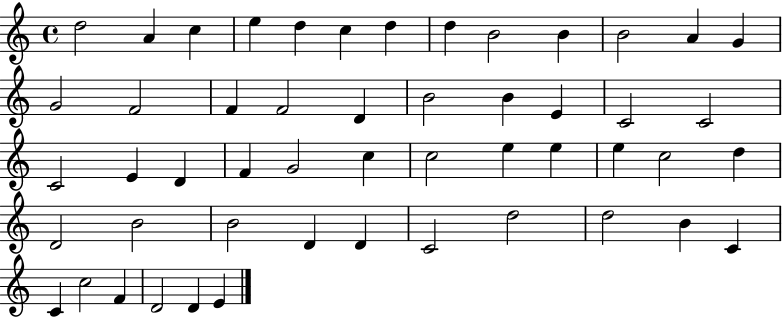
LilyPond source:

{
  \clef treble
  \time 4/4
  \defaultTimeSignature
  \key c \major
  d''2 a'4 c''4 | e''4 d''4 c''4 d''4 | d''4 b'2 b'4 | b'2 a'4 g'4 | \break g'2 f'2 | f'4 f'2 d'4 | b'2 b'4 e'4 | c'2 c'2 | \break c'2 e'4 d'4 | f'4 g'2 c''4 | c''2 e''4 e''4 | e''4 c''2 d''4 | \break d'2 b'2 | b'2 d'4 d'4 | c'2 d''2 | d''2 b'4 c'4 | \break c'4 c''2 f'4 | d'2 d'4 e'4 | \bar "|."
}